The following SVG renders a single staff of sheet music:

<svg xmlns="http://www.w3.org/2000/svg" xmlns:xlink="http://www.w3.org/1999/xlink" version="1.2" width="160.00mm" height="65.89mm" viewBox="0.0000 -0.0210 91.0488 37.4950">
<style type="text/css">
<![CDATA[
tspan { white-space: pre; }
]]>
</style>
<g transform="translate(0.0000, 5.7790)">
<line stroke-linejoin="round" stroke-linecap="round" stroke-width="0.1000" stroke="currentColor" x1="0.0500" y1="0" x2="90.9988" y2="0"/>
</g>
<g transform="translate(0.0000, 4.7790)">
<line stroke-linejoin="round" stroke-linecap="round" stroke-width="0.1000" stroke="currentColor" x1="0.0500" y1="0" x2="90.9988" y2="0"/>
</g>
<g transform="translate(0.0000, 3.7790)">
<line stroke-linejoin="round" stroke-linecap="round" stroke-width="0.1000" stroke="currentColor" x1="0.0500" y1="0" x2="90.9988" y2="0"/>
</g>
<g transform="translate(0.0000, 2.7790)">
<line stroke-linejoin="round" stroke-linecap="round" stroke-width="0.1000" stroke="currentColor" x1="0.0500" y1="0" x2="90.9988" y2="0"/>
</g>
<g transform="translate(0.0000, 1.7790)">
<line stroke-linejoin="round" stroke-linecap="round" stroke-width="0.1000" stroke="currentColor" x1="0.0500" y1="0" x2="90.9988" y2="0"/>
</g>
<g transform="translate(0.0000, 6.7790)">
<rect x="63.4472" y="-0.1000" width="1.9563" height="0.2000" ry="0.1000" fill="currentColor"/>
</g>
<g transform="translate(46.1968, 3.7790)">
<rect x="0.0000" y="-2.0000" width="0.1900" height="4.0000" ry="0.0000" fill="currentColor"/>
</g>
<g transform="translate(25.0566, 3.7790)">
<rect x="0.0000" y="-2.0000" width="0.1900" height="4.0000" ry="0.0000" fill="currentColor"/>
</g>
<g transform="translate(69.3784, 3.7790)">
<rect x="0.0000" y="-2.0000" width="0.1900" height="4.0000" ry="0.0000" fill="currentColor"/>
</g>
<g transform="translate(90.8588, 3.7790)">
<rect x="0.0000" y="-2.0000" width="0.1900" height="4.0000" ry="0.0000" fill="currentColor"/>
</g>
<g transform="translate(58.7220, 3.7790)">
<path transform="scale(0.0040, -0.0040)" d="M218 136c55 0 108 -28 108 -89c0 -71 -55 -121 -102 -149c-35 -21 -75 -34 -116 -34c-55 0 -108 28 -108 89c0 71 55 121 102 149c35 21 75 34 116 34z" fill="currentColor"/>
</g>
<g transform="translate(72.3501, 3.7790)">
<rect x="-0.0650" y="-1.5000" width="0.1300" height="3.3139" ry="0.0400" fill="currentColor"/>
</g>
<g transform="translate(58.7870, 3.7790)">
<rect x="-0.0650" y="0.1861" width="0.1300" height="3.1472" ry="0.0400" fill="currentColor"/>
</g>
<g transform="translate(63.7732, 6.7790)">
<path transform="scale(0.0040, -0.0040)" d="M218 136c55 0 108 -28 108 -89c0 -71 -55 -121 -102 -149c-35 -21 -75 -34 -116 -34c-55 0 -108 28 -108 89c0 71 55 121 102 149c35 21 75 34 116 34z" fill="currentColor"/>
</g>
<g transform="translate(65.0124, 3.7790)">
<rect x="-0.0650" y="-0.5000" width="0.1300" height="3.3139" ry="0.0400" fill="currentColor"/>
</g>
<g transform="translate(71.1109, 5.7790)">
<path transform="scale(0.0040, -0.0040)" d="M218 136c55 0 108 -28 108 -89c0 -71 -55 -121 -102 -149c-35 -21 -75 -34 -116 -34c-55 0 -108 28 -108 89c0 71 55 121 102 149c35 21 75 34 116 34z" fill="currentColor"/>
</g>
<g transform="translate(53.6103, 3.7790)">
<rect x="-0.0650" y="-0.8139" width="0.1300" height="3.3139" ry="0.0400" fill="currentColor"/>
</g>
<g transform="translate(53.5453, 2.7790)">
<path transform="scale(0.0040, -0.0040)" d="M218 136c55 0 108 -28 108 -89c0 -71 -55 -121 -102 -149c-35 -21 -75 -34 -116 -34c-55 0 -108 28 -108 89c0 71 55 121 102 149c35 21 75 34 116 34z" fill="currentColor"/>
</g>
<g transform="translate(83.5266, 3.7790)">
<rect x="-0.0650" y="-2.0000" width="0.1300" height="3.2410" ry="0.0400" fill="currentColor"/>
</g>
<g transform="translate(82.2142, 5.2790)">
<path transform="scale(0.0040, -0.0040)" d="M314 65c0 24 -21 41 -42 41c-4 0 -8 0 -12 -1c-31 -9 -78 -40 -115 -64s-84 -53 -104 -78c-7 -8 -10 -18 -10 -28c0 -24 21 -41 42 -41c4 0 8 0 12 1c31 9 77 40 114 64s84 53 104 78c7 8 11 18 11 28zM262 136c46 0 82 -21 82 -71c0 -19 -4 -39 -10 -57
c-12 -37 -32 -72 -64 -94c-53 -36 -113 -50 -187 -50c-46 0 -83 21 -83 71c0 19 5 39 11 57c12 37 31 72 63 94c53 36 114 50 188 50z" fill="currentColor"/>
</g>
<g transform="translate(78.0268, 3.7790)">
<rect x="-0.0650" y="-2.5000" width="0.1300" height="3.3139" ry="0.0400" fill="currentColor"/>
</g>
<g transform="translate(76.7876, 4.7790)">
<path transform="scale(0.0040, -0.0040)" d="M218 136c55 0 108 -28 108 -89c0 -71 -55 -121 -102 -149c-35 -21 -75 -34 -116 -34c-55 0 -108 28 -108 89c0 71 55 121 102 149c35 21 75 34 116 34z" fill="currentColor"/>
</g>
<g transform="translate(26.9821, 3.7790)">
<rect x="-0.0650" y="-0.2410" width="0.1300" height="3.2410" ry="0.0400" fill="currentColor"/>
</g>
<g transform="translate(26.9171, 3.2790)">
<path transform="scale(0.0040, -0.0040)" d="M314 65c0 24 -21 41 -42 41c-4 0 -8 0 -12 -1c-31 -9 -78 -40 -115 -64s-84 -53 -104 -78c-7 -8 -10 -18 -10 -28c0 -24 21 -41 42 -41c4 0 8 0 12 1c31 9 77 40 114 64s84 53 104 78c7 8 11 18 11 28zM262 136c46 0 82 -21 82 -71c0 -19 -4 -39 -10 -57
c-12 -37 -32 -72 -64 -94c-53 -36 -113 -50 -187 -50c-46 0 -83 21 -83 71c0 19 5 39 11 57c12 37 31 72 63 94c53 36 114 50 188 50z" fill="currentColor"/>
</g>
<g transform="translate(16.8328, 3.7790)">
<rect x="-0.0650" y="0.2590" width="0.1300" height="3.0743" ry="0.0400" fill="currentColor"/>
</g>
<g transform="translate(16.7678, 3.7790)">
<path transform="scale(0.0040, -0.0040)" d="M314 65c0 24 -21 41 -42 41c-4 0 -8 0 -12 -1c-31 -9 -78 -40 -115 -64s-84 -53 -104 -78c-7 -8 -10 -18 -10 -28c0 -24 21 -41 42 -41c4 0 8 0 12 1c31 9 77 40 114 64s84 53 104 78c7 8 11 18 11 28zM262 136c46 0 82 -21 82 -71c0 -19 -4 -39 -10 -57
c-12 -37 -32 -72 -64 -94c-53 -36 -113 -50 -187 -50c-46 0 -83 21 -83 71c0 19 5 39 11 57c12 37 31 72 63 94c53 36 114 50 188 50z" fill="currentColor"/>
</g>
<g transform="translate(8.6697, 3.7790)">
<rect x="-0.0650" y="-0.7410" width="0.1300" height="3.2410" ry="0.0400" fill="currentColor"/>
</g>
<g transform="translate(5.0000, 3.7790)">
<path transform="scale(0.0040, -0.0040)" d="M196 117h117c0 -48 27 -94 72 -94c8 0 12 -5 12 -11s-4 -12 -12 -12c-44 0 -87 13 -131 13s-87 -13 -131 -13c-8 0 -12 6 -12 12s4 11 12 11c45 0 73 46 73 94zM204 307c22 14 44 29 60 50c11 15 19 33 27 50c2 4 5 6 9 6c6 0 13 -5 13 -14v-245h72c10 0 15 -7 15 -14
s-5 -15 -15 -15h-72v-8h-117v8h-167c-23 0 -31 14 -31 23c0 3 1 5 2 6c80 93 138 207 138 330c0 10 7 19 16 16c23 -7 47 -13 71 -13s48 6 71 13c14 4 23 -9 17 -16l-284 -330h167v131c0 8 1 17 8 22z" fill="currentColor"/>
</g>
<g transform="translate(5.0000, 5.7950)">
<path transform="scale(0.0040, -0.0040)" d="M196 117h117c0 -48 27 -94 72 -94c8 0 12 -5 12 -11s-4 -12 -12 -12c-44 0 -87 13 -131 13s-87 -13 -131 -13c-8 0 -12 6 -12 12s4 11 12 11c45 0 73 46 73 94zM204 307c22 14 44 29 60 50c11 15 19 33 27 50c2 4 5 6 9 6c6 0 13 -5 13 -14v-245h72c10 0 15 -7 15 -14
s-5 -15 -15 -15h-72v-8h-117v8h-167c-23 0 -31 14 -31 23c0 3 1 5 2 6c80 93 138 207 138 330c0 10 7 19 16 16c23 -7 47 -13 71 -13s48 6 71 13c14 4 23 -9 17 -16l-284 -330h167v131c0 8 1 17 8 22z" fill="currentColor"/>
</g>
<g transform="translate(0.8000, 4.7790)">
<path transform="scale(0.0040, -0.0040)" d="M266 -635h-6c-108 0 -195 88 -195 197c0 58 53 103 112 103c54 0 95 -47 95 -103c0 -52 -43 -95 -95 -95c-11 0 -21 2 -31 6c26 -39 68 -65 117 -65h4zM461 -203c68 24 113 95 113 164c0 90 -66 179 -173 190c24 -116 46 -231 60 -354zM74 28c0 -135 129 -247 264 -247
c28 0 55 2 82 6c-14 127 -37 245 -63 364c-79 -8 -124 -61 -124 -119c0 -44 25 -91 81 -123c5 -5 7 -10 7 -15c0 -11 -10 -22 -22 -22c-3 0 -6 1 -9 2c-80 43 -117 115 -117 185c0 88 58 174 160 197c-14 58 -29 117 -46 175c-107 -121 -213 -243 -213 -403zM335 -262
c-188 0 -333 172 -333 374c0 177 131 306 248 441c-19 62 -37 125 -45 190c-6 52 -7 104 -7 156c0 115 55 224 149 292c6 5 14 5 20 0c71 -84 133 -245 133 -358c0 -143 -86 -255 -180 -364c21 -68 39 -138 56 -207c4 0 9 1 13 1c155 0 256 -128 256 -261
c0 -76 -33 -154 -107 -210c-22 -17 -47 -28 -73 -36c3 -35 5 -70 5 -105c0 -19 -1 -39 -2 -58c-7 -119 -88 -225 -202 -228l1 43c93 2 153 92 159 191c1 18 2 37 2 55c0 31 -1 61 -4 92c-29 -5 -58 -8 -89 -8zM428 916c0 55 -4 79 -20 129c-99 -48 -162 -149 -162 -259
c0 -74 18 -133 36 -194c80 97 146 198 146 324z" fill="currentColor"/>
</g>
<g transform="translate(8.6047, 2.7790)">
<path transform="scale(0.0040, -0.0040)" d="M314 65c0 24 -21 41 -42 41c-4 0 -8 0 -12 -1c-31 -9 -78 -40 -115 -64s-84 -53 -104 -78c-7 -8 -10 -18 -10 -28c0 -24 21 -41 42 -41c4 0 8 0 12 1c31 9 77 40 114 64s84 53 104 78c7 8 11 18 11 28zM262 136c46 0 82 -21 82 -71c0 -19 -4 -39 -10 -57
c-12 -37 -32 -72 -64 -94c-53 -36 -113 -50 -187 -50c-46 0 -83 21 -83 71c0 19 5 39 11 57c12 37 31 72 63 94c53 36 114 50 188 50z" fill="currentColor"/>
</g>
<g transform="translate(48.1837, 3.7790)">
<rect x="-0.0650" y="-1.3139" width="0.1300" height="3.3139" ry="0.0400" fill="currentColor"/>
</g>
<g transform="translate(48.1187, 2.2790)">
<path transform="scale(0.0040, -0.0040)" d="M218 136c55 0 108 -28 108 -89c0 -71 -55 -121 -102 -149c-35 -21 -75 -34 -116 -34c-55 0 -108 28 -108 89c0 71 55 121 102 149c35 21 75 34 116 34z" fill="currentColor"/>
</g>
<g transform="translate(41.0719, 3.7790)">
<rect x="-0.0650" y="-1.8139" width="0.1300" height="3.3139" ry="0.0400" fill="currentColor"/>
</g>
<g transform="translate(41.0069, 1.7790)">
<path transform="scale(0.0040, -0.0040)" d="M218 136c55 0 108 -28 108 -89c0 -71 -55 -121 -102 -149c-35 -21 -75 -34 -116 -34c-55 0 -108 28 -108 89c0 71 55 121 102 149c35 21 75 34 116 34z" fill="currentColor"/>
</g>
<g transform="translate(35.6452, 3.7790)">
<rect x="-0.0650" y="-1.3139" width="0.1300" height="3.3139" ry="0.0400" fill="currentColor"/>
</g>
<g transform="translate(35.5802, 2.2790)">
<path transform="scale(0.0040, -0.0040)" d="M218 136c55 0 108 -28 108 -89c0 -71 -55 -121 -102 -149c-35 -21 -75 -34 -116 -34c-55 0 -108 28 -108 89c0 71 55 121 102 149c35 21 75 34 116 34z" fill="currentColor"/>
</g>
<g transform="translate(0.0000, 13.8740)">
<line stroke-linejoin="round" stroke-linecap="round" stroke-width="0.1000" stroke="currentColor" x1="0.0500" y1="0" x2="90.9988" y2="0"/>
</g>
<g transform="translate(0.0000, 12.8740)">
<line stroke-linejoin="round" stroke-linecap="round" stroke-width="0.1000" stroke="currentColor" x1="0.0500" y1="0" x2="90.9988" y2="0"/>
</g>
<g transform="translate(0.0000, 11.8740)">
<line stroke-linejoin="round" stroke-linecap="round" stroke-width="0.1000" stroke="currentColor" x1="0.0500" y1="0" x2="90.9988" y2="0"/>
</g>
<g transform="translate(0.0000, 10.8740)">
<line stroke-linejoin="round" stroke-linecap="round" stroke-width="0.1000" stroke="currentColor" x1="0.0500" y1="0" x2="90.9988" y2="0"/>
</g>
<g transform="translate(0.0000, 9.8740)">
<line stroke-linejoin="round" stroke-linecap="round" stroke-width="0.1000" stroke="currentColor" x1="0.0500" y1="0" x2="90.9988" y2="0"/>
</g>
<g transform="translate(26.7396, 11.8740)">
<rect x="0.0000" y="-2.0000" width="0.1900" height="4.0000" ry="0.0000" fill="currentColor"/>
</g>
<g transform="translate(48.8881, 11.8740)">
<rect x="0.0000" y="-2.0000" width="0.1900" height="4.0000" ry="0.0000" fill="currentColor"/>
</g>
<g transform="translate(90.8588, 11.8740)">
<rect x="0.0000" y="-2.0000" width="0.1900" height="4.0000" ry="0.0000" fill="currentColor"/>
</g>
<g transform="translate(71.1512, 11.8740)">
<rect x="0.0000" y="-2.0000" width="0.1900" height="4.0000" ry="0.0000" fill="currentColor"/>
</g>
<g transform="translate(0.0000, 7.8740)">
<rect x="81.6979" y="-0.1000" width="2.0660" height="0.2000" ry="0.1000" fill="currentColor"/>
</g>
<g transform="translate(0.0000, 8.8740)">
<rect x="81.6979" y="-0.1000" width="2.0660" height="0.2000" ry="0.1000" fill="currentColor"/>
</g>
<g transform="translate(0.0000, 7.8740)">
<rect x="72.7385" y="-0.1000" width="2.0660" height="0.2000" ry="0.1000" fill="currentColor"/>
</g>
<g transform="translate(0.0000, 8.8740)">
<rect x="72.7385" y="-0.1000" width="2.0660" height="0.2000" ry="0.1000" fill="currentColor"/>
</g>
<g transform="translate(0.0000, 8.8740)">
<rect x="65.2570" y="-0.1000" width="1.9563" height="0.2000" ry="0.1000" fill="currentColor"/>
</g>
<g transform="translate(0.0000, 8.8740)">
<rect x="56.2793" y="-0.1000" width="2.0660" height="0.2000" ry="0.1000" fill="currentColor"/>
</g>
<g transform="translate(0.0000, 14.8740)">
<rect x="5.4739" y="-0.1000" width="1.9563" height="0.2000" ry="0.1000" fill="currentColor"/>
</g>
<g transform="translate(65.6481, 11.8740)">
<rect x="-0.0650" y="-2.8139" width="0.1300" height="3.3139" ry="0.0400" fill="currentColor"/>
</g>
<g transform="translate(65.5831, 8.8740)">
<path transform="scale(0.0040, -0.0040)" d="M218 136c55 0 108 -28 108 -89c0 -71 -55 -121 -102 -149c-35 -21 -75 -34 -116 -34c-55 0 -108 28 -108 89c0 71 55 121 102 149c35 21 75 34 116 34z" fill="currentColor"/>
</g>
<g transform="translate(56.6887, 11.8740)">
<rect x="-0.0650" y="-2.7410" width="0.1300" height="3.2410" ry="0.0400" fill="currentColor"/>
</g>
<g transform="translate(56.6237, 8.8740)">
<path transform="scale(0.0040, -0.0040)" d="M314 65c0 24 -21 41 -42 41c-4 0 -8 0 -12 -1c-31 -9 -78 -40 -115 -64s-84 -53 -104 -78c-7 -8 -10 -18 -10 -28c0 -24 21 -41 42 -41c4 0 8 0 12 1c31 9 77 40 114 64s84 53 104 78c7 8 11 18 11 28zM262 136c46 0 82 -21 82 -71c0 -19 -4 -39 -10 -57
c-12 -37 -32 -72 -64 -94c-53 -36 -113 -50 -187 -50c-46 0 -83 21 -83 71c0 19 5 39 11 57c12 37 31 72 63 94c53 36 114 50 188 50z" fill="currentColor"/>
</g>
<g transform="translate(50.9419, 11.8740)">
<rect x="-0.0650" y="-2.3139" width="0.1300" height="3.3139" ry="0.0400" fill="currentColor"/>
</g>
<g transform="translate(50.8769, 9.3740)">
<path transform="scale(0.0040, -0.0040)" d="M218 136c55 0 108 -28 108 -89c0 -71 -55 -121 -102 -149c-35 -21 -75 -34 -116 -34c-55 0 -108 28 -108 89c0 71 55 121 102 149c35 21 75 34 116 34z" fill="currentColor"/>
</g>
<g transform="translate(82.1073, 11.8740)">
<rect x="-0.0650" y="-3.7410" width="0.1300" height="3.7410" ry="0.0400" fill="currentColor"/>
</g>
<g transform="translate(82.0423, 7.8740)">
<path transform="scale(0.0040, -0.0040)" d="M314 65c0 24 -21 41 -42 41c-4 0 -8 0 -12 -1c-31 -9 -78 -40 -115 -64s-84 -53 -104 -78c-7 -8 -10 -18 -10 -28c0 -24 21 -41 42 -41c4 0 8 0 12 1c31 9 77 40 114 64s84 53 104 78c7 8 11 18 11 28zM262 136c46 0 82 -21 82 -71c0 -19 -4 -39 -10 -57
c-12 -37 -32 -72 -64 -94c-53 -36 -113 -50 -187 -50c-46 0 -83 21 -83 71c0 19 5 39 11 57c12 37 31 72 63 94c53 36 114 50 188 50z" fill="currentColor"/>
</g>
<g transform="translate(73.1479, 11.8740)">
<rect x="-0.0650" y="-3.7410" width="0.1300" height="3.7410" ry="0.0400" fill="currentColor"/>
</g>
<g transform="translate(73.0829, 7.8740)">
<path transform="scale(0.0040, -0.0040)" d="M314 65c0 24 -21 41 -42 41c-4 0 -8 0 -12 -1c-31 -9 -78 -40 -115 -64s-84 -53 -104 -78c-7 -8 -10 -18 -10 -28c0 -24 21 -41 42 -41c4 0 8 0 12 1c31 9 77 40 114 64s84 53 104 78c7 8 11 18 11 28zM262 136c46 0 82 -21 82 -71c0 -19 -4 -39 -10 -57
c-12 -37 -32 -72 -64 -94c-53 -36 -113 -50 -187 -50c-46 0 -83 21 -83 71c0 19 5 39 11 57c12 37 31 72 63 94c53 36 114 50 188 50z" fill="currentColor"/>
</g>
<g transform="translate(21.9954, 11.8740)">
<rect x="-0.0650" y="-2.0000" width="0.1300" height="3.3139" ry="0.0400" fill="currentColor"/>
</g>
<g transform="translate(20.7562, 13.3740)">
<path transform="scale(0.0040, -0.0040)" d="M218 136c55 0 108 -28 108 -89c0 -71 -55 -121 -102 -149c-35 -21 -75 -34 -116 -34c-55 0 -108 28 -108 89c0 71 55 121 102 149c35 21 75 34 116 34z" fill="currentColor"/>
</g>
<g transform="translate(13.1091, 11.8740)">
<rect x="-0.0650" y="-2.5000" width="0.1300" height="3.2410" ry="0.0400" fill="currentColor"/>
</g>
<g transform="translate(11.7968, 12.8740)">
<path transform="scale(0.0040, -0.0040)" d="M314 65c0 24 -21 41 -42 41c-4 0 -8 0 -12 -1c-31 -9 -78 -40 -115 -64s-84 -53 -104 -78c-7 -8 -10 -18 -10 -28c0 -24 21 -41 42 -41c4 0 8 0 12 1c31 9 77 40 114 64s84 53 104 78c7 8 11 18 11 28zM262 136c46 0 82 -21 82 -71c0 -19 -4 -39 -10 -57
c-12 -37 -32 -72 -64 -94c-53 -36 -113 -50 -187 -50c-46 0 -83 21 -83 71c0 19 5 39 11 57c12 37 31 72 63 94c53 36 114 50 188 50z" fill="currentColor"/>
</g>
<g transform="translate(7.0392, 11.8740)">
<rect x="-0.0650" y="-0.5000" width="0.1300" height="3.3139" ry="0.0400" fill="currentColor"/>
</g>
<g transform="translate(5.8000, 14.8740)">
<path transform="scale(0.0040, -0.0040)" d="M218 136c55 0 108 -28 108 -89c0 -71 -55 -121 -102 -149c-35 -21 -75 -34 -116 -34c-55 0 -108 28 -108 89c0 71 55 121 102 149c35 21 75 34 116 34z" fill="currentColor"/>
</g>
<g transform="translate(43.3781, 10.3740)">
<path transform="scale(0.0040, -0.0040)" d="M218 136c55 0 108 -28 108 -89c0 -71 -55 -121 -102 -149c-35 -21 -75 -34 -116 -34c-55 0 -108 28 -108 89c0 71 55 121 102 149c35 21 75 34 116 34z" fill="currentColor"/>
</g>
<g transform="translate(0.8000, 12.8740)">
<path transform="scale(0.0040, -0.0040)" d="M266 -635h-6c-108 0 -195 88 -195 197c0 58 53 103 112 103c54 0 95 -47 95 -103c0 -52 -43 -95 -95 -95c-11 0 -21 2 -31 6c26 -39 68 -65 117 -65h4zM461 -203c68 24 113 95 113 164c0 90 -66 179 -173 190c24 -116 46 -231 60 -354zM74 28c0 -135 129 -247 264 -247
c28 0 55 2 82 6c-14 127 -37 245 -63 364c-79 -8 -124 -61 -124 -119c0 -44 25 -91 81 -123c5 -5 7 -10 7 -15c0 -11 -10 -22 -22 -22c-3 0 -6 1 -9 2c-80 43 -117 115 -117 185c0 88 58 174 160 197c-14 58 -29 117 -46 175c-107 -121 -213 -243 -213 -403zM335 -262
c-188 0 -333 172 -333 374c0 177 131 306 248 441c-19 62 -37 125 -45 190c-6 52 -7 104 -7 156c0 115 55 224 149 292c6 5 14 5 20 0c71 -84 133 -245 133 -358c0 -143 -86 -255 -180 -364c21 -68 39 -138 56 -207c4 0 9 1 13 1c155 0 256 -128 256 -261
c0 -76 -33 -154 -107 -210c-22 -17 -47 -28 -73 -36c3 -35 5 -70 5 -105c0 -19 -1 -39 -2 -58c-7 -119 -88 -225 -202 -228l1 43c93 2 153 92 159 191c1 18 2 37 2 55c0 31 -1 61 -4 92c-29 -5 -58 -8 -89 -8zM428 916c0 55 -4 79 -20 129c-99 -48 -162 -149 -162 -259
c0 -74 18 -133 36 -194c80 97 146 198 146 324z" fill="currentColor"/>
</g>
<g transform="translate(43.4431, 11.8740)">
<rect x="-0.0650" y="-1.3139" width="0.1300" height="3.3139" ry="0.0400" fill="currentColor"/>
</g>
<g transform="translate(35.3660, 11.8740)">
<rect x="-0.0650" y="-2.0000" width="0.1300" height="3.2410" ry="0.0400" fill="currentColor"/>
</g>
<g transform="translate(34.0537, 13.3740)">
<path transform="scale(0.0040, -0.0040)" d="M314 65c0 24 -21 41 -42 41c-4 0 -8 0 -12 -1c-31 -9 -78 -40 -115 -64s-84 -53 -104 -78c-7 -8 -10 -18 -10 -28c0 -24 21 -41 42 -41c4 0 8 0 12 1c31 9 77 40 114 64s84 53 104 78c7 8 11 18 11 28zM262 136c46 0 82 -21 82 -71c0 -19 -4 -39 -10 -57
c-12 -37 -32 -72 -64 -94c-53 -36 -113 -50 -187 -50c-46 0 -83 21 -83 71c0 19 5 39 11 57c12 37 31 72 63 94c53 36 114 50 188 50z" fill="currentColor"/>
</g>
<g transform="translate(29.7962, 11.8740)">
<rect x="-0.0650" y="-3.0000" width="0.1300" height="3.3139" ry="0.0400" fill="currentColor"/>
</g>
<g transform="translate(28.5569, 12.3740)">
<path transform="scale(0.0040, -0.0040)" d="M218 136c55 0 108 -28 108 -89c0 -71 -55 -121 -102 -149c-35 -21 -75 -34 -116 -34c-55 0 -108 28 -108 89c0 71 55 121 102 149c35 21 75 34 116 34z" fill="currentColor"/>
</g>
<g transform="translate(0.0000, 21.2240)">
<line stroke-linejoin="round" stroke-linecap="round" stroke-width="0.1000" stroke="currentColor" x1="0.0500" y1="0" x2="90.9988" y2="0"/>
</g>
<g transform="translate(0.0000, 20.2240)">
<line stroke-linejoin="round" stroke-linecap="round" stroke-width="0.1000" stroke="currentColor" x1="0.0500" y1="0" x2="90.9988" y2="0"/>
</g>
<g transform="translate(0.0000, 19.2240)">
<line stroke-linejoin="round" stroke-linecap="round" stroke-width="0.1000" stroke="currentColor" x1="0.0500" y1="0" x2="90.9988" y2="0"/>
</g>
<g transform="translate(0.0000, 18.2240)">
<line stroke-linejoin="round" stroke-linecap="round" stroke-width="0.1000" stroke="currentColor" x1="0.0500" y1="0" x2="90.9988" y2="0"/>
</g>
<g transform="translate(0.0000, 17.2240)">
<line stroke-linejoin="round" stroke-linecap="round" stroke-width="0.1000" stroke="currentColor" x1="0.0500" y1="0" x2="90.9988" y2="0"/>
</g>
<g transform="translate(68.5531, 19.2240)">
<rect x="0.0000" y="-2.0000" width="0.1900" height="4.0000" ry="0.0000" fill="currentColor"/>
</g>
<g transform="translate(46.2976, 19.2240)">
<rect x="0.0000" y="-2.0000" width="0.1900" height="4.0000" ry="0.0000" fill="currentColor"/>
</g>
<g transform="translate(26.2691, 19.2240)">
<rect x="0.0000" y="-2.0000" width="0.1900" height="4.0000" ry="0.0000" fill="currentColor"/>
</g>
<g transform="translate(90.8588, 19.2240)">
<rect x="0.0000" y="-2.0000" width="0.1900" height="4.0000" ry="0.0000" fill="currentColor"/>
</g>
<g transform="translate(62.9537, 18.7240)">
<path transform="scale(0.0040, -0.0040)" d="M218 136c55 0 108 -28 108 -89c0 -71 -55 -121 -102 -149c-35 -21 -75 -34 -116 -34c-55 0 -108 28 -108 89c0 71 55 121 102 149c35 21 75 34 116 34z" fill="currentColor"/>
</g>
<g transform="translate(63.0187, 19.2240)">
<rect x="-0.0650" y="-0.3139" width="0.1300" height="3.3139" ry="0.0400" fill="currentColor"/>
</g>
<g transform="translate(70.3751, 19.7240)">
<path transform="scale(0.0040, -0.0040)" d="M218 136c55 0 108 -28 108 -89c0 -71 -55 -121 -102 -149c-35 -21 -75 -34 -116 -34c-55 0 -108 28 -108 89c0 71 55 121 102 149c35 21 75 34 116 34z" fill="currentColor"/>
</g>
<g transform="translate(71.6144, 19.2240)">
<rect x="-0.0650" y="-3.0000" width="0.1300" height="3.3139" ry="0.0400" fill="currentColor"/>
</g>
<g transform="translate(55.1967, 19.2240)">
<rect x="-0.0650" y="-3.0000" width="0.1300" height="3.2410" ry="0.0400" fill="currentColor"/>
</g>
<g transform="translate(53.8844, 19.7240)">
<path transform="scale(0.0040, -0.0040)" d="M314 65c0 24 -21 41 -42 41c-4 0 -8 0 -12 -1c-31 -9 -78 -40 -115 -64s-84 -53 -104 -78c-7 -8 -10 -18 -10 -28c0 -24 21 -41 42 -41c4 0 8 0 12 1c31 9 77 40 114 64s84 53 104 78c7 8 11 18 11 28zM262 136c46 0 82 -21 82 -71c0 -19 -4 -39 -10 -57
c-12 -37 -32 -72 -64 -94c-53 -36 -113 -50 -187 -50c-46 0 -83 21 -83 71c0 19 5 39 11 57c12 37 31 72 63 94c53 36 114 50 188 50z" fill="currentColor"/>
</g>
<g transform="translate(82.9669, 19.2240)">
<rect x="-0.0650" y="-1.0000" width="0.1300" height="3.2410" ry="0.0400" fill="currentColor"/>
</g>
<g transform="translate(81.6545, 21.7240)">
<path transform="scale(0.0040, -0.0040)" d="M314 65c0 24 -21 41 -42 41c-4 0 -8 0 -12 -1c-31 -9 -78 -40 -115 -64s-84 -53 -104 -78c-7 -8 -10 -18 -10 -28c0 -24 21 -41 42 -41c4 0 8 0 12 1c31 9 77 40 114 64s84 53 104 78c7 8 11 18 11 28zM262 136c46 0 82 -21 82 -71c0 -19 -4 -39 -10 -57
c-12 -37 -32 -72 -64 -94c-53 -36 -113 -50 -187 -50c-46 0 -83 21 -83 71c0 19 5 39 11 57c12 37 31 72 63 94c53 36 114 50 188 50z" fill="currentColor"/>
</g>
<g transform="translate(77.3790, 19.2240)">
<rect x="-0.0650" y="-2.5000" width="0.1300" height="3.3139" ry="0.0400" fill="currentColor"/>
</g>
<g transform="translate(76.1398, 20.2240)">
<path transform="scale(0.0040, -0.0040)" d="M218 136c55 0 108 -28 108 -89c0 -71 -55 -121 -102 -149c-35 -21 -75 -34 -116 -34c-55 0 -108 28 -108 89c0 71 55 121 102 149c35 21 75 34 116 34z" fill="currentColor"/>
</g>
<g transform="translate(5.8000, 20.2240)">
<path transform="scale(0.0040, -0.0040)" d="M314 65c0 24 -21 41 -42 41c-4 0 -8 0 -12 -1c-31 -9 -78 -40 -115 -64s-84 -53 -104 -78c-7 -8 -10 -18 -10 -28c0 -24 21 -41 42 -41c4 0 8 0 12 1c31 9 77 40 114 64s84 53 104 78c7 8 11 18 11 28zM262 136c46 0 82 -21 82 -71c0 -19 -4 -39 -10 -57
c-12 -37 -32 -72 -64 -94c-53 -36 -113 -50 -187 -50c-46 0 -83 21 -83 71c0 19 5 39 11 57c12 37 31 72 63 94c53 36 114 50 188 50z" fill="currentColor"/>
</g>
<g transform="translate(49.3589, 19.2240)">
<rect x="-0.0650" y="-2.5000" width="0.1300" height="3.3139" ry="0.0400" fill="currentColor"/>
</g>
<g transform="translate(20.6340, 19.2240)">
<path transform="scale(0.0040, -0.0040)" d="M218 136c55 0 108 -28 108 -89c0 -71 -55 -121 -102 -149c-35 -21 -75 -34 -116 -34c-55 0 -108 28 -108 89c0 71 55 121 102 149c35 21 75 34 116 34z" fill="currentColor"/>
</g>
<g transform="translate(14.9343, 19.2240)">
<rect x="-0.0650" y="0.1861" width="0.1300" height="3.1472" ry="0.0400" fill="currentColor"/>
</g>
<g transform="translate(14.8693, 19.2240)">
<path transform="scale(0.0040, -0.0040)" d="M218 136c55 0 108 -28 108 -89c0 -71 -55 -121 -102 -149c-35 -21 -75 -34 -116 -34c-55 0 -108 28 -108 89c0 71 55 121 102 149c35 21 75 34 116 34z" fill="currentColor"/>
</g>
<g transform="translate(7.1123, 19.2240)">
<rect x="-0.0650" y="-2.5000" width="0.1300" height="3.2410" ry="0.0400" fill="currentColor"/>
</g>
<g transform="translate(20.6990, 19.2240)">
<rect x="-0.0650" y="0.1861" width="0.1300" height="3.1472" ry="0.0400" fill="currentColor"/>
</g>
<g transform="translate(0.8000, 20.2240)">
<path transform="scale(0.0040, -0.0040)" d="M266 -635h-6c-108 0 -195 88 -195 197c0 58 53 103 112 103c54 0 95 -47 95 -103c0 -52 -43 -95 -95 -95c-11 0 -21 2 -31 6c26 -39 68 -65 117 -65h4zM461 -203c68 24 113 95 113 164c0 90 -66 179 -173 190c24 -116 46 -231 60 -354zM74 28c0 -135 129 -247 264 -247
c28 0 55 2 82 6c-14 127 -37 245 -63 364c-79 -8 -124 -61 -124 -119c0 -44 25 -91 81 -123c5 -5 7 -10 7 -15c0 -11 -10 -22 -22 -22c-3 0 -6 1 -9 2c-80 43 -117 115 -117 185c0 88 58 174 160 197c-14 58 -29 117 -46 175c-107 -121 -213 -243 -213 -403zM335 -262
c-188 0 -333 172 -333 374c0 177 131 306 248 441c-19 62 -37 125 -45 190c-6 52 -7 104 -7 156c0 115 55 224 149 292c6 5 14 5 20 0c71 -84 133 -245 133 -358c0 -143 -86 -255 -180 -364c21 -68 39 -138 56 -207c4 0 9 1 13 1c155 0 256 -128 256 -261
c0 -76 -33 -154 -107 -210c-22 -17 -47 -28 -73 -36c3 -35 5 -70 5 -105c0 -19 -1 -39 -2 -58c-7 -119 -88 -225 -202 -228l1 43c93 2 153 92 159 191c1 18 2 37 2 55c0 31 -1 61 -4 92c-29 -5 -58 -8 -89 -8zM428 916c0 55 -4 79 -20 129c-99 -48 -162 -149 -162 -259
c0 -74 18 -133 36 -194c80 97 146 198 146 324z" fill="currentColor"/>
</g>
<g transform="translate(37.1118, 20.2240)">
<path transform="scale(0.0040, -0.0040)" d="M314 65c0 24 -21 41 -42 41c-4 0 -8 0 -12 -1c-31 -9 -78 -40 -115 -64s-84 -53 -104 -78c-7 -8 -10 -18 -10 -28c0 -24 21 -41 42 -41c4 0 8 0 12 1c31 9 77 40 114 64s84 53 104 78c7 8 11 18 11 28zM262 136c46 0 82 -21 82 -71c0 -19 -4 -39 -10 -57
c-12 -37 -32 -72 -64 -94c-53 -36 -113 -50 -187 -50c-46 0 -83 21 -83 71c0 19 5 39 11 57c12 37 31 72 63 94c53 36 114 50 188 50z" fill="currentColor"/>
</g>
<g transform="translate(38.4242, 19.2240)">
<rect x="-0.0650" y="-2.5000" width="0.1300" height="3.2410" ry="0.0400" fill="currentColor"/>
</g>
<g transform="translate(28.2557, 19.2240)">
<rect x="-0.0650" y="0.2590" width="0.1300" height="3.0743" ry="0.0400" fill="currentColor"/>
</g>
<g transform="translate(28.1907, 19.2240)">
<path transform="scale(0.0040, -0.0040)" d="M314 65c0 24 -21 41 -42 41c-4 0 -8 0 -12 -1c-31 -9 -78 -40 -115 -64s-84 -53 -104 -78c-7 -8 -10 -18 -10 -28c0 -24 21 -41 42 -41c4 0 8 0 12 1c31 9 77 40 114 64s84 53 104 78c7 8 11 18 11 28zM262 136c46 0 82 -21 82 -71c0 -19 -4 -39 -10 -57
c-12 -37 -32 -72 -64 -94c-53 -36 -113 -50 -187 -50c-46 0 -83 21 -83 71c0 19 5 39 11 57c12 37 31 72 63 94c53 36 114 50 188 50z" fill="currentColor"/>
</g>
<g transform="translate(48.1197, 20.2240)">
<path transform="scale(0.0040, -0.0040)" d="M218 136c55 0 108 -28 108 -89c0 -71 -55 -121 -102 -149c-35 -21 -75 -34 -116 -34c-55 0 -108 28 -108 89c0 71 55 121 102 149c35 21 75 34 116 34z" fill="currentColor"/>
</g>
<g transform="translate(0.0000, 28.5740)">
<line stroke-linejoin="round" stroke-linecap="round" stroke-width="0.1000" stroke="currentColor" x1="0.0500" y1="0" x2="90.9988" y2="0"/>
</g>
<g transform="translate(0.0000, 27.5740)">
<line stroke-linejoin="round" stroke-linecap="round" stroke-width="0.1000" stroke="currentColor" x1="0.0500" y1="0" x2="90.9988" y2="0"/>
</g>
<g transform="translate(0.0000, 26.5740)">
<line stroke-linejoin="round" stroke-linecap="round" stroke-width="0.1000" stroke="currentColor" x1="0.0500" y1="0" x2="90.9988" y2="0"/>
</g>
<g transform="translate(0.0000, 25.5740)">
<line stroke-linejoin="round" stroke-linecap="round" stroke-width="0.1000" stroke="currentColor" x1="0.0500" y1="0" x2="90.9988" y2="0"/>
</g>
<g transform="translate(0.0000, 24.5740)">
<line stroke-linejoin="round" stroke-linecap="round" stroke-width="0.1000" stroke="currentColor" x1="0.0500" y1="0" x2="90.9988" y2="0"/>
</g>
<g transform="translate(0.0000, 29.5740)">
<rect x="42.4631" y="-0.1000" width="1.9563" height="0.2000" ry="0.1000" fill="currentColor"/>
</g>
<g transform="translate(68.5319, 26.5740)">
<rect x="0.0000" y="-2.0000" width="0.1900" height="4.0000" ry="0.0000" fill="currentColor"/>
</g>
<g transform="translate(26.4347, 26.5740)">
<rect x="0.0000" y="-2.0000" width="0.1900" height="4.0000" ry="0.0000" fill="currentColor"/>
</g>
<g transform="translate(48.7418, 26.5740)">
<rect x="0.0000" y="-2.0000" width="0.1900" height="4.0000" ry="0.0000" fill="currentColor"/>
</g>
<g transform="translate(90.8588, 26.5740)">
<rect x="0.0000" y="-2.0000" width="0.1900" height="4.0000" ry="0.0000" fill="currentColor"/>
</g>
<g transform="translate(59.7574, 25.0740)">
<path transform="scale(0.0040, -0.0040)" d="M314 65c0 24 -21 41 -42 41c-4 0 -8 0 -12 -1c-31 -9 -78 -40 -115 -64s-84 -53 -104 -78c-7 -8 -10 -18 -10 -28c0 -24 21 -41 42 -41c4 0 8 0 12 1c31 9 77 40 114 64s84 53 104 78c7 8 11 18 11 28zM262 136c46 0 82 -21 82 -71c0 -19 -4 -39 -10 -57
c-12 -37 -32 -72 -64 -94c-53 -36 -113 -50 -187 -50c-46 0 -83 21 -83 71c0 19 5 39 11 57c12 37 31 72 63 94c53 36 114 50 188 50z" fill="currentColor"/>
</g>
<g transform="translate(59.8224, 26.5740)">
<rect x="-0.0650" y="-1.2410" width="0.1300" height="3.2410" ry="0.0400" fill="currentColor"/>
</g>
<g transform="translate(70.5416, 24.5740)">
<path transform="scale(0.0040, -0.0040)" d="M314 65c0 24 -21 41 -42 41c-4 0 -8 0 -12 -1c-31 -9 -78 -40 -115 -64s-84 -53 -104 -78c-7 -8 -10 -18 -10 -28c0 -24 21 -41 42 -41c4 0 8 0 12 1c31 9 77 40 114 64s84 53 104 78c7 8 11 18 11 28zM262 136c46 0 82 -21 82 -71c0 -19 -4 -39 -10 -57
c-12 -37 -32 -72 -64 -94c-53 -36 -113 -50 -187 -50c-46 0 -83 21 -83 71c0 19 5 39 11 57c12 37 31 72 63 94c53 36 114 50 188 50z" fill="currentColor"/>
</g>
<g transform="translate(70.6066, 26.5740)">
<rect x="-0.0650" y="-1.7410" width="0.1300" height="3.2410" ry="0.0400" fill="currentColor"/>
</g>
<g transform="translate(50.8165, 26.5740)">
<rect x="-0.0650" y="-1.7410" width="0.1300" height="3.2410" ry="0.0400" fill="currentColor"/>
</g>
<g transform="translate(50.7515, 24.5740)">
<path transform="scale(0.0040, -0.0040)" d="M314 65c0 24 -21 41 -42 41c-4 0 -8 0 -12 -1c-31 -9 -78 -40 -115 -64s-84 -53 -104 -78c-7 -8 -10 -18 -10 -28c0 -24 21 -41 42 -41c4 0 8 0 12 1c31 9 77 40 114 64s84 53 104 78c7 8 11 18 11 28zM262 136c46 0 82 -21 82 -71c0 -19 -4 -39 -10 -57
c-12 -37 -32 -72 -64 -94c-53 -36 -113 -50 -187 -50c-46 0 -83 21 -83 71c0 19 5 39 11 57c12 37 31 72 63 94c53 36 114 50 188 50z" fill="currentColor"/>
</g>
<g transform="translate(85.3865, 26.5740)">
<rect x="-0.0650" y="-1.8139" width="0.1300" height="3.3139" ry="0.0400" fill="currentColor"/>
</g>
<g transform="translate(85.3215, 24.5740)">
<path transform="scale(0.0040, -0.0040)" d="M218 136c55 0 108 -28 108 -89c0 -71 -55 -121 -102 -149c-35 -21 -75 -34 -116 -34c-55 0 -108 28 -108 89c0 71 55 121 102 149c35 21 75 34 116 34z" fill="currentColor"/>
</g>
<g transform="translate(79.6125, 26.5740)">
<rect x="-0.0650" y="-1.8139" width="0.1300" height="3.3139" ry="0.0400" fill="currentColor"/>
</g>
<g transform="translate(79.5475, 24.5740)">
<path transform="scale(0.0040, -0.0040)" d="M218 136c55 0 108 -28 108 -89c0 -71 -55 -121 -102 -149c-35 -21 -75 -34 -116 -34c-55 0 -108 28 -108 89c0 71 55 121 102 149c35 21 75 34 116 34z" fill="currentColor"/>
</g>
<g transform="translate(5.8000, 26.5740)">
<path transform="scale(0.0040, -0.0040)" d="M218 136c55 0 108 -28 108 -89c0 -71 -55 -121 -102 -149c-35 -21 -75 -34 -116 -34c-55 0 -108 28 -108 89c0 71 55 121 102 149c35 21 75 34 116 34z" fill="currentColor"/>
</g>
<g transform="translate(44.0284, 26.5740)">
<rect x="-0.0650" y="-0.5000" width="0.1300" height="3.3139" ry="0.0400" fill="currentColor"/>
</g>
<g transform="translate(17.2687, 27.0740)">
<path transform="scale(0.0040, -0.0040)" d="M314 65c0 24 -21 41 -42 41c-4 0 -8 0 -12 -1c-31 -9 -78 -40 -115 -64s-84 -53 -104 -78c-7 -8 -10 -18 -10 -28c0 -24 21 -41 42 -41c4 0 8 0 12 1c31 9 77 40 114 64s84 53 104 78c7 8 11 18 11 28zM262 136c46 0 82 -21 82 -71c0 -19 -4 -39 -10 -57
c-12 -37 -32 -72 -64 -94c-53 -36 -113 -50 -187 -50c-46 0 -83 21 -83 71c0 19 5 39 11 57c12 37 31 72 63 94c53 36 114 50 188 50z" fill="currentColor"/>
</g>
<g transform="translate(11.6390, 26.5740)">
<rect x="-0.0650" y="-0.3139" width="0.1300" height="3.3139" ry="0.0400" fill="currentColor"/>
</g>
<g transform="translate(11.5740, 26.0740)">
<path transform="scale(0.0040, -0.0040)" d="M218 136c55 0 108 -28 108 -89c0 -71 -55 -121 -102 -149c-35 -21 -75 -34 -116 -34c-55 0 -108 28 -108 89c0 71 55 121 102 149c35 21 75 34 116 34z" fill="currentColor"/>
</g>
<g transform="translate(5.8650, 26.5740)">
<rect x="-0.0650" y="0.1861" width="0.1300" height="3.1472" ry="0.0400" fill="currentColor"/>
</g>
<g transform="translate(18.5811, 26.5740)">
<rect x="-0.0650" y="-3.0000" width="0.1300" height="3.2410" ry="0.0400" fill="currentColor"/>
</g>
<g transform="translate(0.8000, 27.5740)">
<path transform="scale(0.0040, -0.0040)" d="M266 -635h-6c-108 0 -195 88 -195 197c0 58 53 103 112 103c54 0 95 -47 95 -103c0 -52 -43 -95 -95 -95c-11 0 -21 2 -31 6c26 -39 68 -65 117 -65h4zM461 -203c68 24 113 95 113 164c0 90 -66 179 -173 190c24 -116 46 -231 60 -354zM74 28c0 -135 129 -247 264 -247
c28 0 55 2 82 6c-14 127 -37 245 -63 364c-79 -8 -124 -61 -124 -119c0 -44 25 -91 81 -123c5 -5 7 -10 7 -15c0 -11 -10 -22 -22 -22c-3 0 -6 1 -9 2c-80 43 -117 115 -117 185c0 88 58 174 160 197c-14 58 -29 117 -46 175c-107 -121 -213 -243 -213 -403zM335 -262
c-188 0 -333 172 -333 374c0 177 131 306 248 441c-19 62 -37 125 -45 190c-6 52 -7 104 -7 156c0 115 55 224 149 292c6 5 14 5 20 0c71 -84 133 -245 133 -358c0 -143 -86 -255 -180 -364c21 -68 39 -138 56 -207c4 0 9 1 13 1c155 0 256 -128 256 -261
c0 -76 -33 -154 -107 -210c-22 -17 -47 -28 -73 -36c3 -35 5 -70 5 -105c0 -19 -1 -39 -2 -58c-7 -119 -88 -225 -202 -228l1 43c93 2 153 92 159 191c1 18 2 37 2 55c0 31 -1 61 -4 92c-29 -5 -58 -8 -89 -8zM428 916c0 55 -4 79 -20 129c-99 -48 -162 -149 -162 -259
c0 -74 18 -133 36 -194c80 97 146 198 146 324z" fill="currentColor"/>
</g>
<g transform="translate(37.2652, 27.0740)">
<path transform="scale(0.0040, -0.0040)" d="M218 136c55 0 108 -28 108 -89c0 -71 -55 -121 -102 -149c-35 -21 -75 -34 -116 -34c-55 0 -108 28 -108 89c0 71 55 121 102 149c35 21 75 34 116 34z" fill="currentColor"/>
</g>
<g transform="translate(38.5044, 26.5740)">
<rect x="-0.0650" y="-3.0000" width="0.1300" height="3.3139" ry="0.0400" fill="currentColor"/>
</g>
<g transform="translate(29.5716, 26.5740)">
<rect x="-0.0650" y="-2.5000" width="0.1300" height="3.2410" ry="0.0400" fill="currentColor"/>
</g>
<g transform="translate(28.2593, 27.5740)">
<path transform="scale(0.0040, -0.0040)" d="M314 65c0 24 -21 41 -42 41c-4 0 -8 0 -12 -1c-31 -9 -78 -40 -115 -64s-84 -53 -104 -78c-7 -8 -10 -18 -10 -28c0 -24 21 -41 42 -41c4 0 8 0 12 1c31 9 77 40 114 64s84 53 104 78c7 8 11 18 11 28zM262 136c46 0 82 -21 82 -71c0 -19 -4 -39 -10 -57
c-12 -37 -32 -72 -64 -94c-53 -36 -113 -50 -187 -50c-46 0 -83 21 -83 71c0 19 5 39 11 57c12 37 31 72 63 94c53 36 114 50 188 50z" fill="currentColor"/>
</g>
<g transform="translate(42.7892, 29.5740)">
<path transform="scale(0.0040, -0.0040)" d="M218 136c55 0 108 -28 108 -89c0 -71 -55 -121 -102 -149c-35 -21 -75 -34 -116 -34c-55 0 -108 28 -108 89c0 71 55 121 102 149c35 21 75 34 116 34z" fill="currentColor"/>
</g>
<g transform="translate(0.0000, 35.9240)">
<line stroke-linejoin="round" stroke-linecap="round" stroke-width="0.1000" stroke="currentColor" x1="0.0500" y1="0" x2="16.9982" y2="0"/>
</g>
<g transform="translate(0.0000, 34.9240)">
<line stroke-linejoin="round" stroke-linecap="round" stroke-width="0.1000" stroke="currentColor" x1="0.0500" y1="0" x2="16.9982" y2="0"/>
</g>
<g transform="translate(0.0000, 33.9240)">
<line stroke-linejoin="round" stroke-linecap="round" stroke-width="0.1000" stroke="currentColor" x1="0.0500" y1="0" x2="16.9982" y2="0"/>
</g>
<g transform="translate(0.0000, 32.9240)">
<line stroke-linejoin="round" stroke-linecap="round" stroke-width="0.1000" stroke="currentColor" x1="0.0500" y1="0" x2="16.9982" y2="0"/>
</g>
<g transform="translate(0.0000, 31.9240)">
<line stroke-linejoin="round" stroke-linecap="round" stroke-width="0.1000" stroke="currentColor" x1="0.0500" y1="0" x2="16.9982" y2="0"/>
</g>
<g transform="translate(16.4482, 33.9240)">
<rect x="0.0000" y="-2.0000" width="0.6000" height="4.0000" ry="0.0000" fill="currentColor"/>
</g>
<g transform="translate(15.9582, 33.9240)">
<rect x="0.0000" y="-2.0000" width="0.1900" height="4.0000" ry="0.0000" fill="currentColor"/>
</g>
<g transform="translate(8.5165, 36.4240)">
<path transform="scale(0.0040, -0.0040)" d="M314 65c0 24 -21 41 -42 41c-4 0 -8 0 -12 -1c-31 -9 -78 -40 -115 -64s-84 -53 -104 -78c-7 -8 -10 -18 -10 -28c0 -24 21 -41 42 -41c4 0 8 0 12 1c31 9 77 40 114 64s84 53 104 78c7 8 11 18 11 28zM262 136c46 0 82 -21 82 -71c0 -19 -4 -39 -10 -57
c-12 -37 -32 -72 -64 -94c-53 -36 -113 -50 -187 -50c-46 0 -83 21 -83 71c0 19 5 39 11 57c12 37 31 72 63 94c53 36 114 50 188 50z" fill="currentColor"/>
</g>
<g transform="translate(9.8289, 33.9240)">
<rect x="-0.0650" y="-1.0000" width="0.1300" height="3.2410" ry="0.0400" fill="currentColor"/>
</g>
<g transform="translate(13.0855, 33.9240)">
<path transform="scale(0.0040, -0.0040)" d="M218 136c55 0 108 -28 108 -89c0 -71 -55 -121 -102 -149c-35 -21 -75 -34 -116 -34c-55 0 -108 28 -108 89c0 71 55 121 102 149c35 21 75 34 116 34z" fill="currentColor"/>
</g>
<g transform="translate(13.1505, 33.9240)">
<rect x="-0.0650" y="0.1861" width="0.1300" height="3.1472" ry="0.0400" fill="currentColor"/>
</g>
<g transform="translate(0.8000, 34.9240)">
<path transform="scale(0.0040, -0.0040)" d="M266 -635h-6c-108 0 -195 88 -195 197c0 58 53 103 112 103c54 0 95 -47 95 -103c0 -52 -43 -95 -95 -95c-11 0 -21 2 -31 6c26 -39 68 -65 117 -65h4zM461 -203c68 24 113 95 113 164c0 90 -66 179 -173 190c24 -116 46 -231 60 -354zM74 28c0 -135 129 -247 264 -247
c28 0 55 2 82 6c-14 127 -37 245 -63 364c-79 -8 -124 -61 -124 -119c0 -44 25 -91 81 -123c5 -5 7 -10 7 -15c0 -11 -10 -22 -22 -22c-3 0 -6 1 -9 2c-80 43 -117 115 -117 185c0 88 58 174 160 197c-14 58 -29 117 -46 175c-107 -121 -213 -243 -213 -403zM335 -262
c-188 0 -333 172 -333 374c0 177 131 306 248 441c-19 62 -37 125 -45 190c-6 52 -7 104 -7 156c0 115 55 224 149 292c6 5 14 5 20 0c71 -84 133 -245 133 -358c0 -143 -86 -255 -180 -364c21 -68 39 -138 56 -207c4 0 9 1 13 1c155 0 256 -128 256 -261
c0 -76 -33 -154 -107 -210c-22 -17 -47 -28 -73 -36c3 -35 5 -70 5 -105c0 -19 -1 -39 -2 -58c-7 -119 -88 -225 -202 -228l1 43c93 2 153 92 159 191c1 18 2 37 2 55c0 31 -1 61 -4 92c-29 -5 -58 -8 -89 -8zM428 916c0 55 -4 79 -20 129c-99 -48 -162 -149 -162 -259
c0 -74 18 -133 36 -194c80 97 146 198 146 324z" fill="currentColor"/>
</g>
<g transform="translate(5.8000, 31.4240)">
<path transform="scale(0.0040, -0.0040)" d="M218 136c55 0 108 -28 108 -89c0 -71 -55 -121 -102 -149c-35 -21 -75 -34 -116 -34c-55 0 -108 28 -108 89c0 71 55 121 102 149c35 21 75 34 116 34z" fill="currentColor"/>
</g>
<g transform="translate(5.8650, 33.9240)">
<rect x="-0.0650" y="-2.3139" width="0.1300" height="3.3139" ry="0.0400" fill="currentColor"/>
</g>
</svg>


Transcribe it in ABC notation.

X:1
T:
M:4/4
L:1/8
K:C
d4 B4 | c4 e2 f2 | e2 d2 B2 C2 | E2 G2 F4 |
C2 G4 F2 | A2 F4 e2 | g2 a4 a2 | c'4 c'4 |
G4 B2 B2 | B4 G4 | G2 A4 c2 | A2 G2 D4 |
B2 c2 A4 | G4 A2 C2 | f4 e4 | f4 f2 f2 |
g2 D4 B2 |]